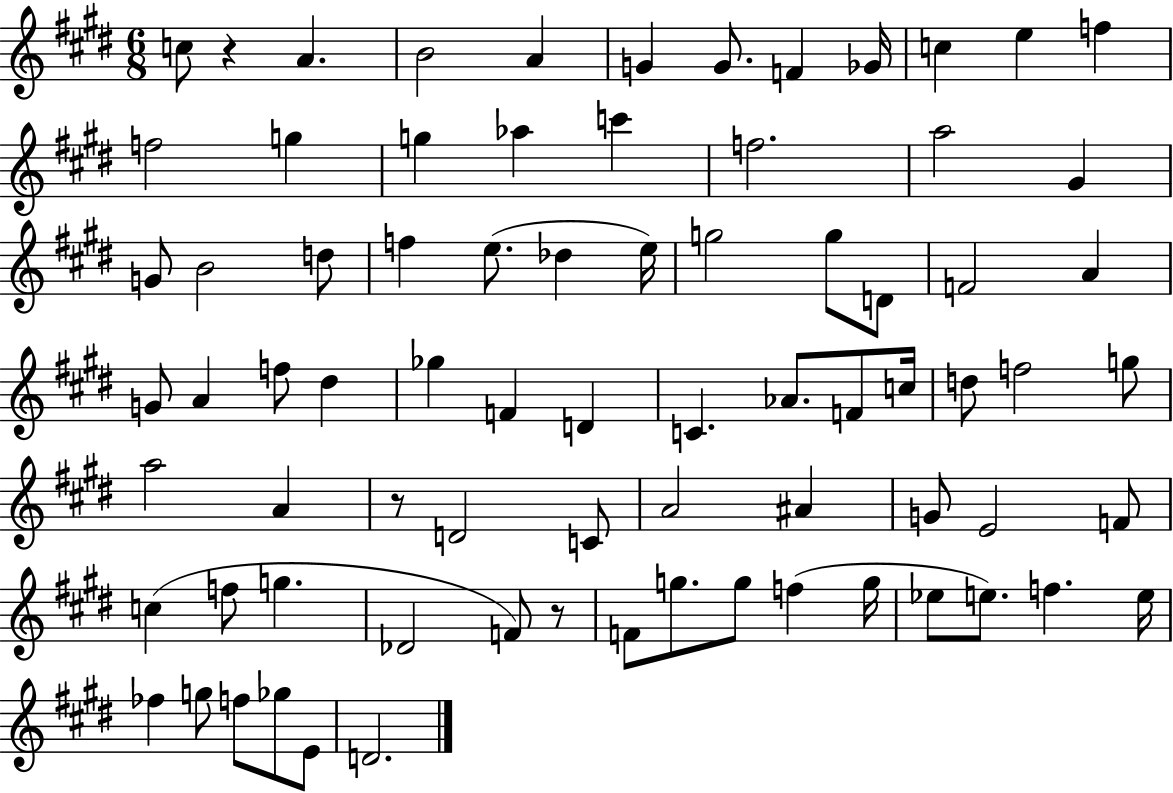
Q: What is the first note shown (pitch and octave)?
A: C5